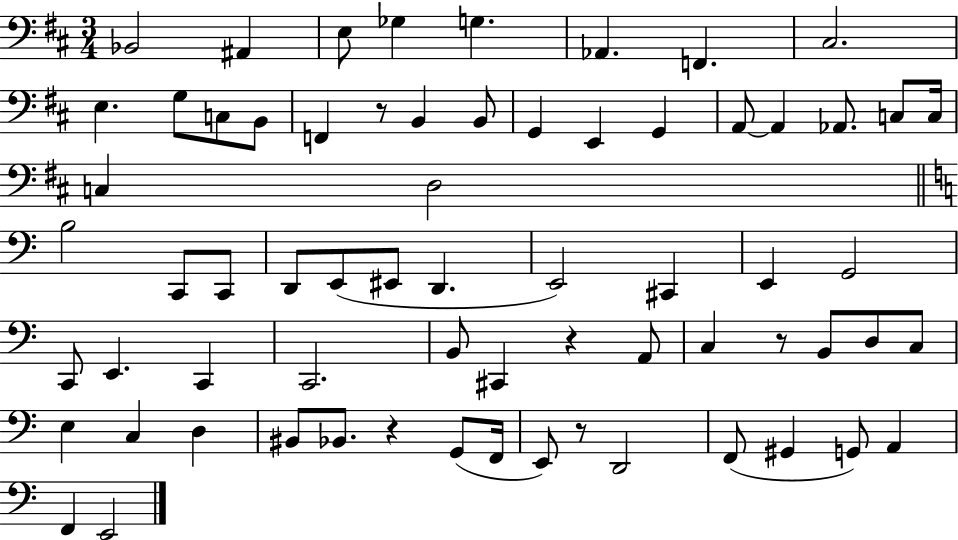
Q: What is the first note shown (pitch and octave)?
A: Bb2